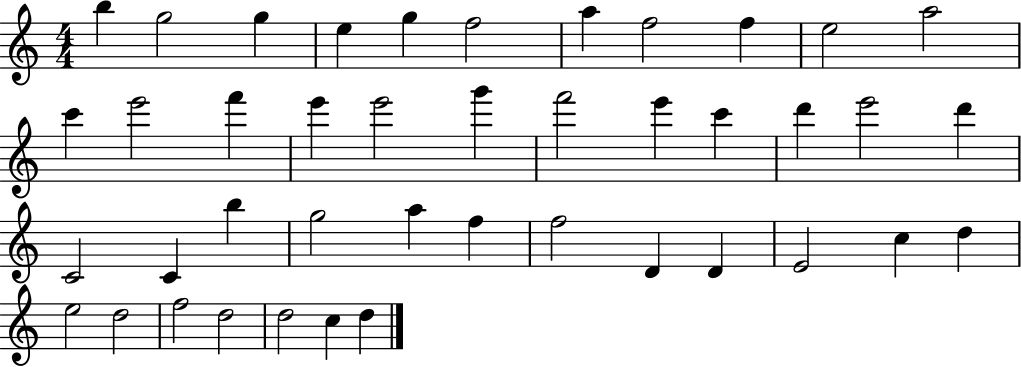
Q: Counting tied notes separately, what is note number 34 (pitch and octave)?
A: C5